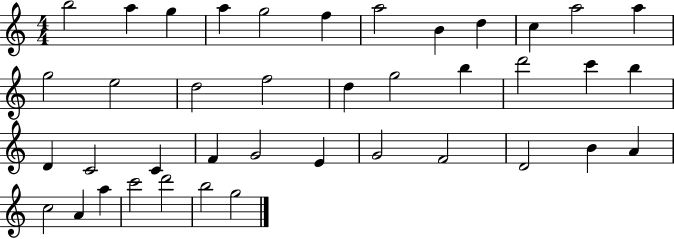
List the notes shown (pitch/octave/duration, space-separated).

B5/h A5/q G5/q A5/q G5/h F5/q A5/h B4/q D5/q C5/q A5/h A5/q G5/h E5/h D5/h F5/h D5/q G5/h B5/q D6/h C6/q B5/q D4/q C4/h C4/q F4/q G4/h E4/q G4/h F4/h D4/h B4/q A4/q C5/h A4/q A5/q C6/h D6/h B5/h G5/h